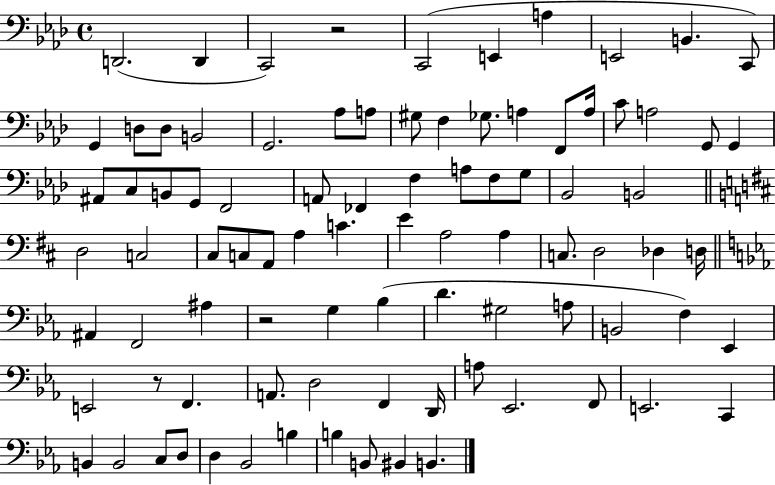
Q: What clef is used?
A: bass